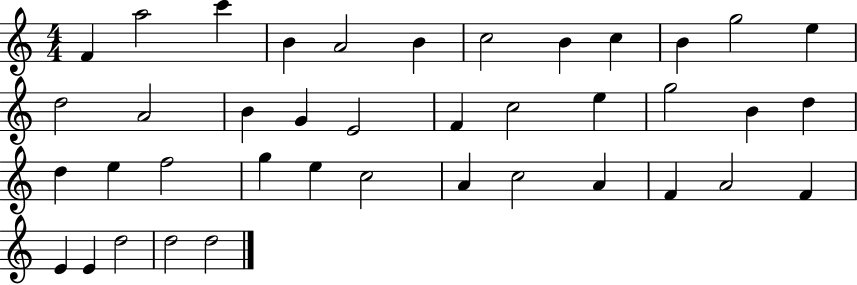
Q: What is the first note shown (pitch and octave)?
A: F4